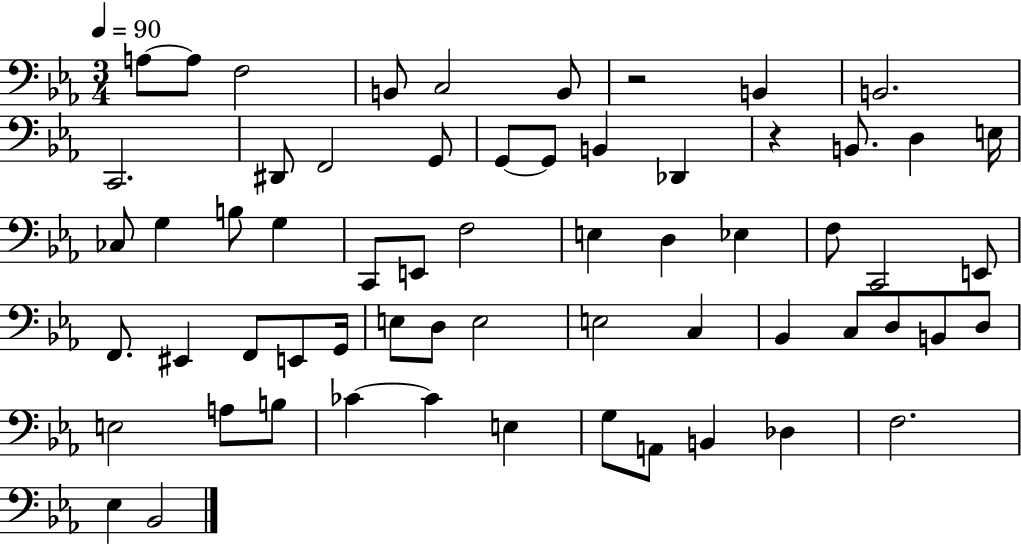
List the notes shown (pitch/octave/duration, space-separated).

A3/e A3/e F3/h B2/e C3/h B2/e R/h B2/q B2/h. C2/h. D#2/e F2/h G2/e G2/e G2/e B2/q Db2/q R/q B2/e. D3/q E3/s Cb3/e G3/q B3/e G3/q C2/e E2/e F3/h E3/q D3/q Eb3/q F3/e C2/h E2/e F2/e. E#2/q F2/e E2/e G2/s E3/e D3/e E3/h E3/h C3/q Bb2/q C3/e D3/e B2/e D3/e E3/h A3/e B3/e Cb4/q Cb4/q E3/q G3/e A2/e B2/q Db3/q F3/h. Eb3/q Bb2/h